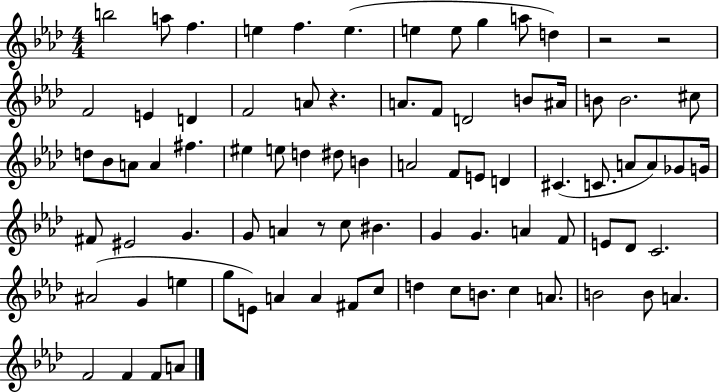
{
  \clef treble
  \numericTimeSignature
  \time 4/4
  \key aes \major
  b''2 a''8 f''4. | e''4 f''4. e''4.( | e''4 e''8 g''4 a''8 d''4) | r2 r2 | \break f'2 e'4 d'4 | f'2 a'8 r4. | a'8. f'8 d'2 b'8 ais'16 | b'8 b'2. cis''8 | \break d''8 bes'8 a'8 a'4 fis''4. | eis''4 e''8 d''4 dis''8 b'4 | a'2 f'8 e'8 d'4 | cis'4.( c'8. a'8 a'8) ges'8 g'16 | \break fis'8 eis'2 g'4. | g'8 a'4 r8 c''8 bis'4. | g'4 g'4. a'4 f'8 | e'8 des'8 c'2. | \break ais'2( g'4 e''4 | g''8 e'8) a'4 a'4 fis'8 c''8 | d''4 c''8 b'8. c''4 a'8. | b'2 b'8 a'4. | \break f'2 f'4 f'8 a'8 | \bar "|."
}